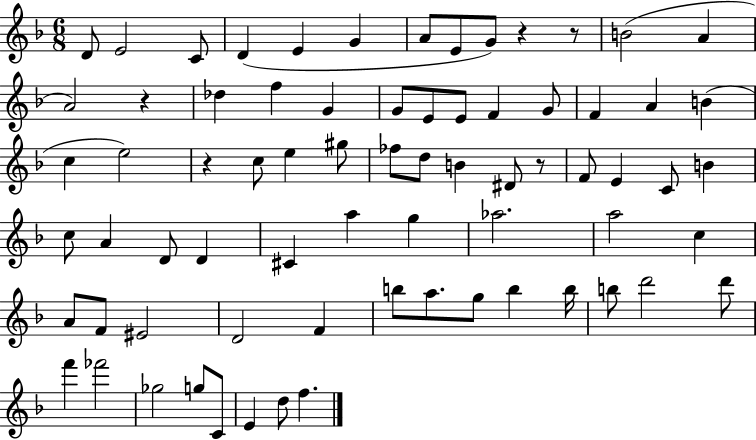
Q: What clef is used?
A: treble